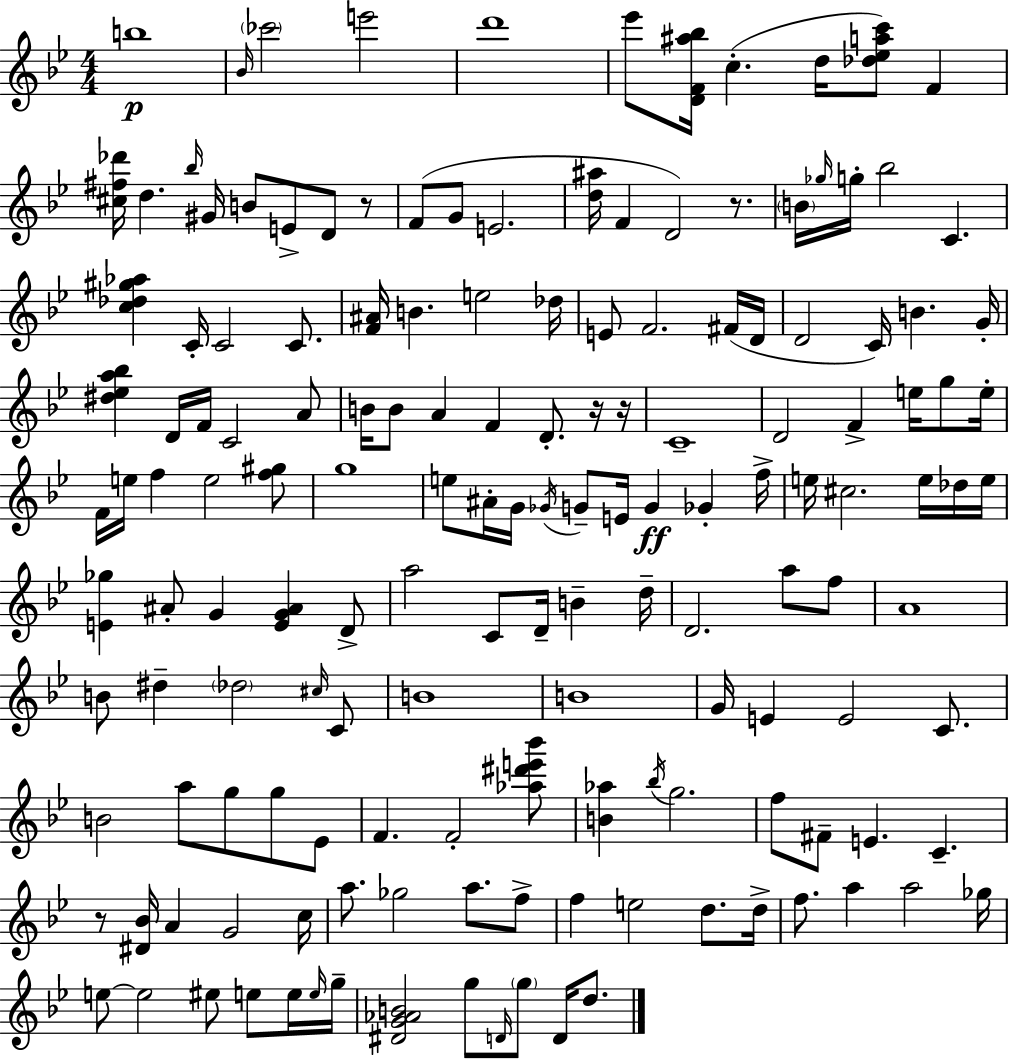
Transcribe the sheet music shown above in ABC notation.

X:1
T:
M:4/4
L:1/8
K:Gm
!p!=b8 | {B/2} _c'4 =e'4 | d'8 | e' [DF^ab]/2 (.c3 d/2 [_de=ac']) F2 |
[^c^f_d']/2 =d3 {b/2} ^G/2 =B !accent!=E =D z | (F G =E6 | [d^a]/2 F2 D4) z3/2 | =B/2 {_g/2} .=g/2 _b4 C3 |
[c_d^g_a]2 .C/2 C4 C3/2 | [F^A]/2 =B3 =e4 _d/2 | =E F6 (^F/2 D/2 | D4 C/2) =B3 .G/2 |
[^deab]2 =D/2 F/2 C4 A | =B/2 =B A2 F2 .D3/2 z/2 z/2 | !tenuto!C8 | D4 !accent!F2 =e/2 g .=e/2 |
F/2 =e/2 f2 =e4 [f^g] | g8 | =e .^A/2 G/2 {/_G/2} !tenuto!=G =E/2 !ff!=G2 ._G2 !accent!f/2 | =e/2 ^c6 =e/2 _d/2 =e/2 |
[=E_g]2 .^A =G2 [=E=G^A]2 !accent!D | a4 C !tenuto!D/2 !tenuto!=B2 !tenuto!d/2 | D6 a f | A8 |
=B !tenuto!^d2 _d4 {^c/2} =C | =B8 | =B8 | G/2 =E2 =E4 C3/2 |
=B4 a g g E | F3 .F4 [_a^d'=e'b'] | [=B_a]2 {/_b/2} g6 | f !tenuto!^F =E3 !tenuto!C3 |
z [^DB]/2 A2 G4 c/2 | a3/2 _g4 a3/2 !accent!f | f2 =e4 d3/2 !accent!d/2 | f3/2 a2 a4 _g/2 |
=e- =e4 ^e =e =e/2 {=e/2} !tenuto!g/2 | [^DG_A=B]4 g {=D/2} g =D/2 =d3/2 |]